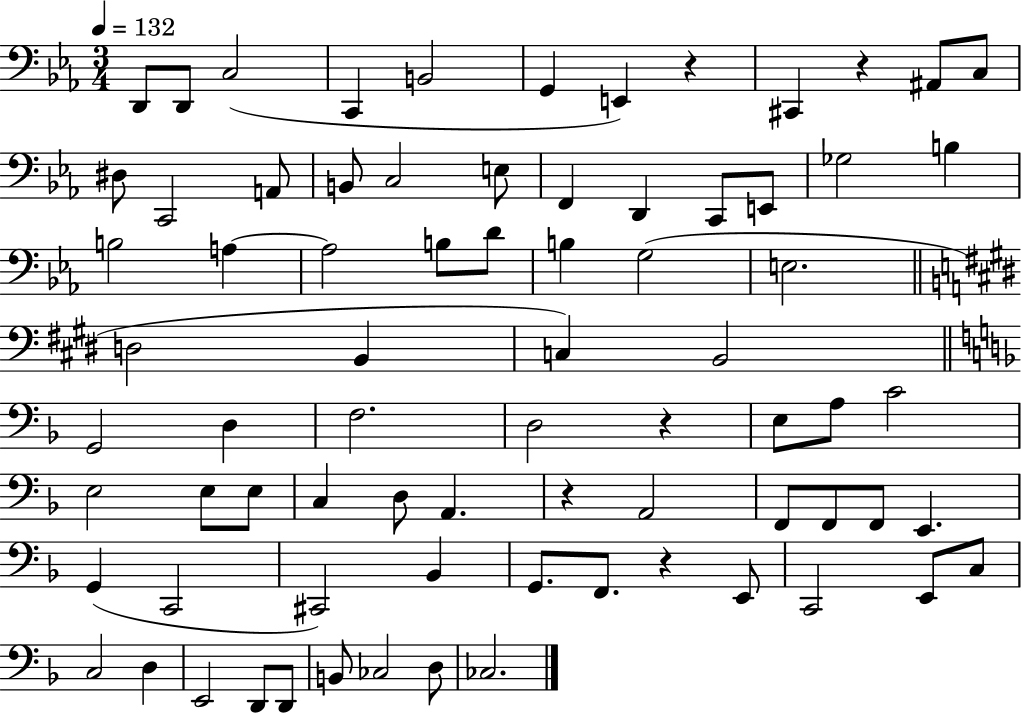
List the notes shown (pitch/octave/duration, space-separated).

D2/e D2/e C3/h C2/q B2/h G2/q E2/q R/q C#2/q R/q A#2/e C3/e D#3/e C2/h A2/e B2/e C3/h E3/e F2/q D2/q C2/e E2/e Gb3/h B3/q B3/h A3/q A3/h B3/e D4/e B3/q G3/h E3/h. D3/h B2/q C3/q B2/h G2/h D3/q F3/h. D3/h R/q E3/e A3/e C4/h E3/h E3/e E3/e C3/q D3/e A2/q. R/q A2/h F2/e F2/e F2/e E2/q. G2/q C2/h C#2/h Bb2/q G2/e. F2/e. R/q E2/e C2/h E2/e C3/e C3/h D3/q E2/h D2/e D2/e B2/e Cb3/h D3/e Cb3/h.